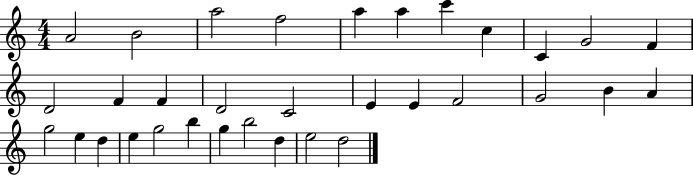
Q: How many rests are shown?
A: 0